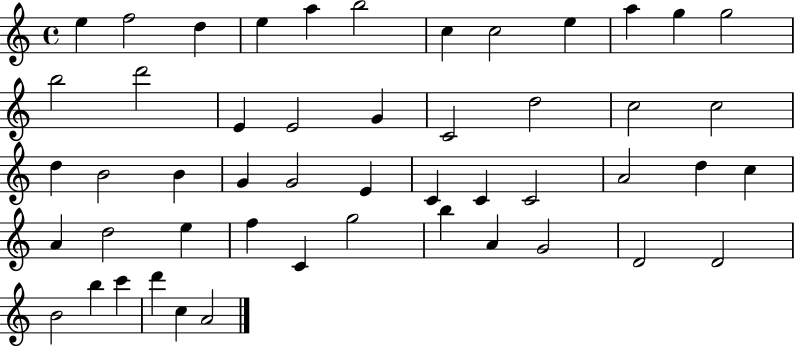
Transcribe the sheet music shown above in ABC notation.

X:1
T:
M:C
L:1/8
K:C
e2 f4 d2 | e2 a2 b4 | c2 c4 e2 | a2 g2 g4 |
b4 d'4 | E2 E4 G2 | C4 d4 | c4 c4 |
d2 B4 B2 | G2 G4 E2 | C2 C2 C4 | A4 d2 c2 |
A2 d4 e2 | f2 C2 g4 | b2 A2 G4 | D4 D4 |
B4 b2 c'2 | d'2 c2 A4 |]